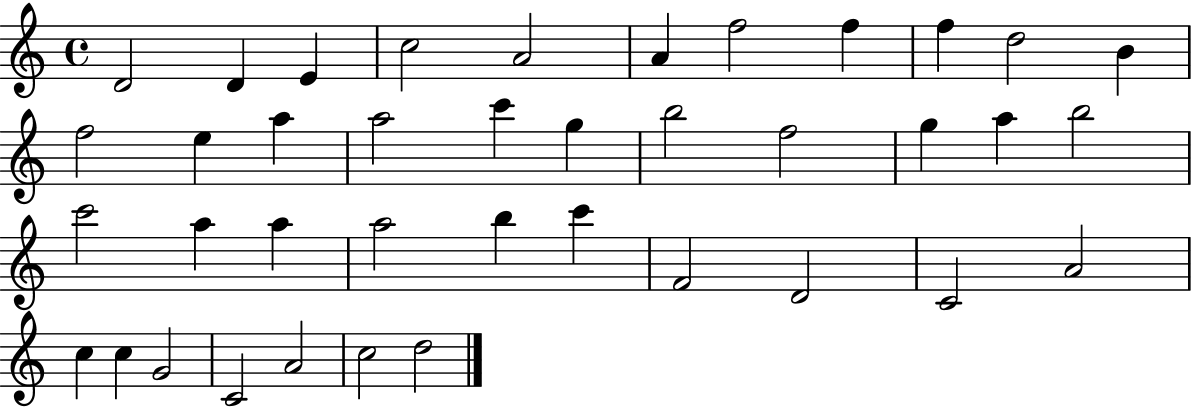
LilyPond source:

{
  \clef treble
  \time 4/4
  \defaultTimeSignature
  \key c \major
  d'2 d'4 e'4 | c''2 a'2 | a'4 f''2 f''4 | f''4 d''2 b'4 | \break f''2 e''4 a''4 | a''2 c'''4 g''4 | b''2 f''2 | g''4 a''4 b''2 | \break c'''2 a''4 a''4 | a''2 b''4 c'''4 | f'2 d'2 | c'2 a'2 | \break c''4 c''4 g'2 | c'2 a'2 | c''2 d''2 | \bar "|."
}